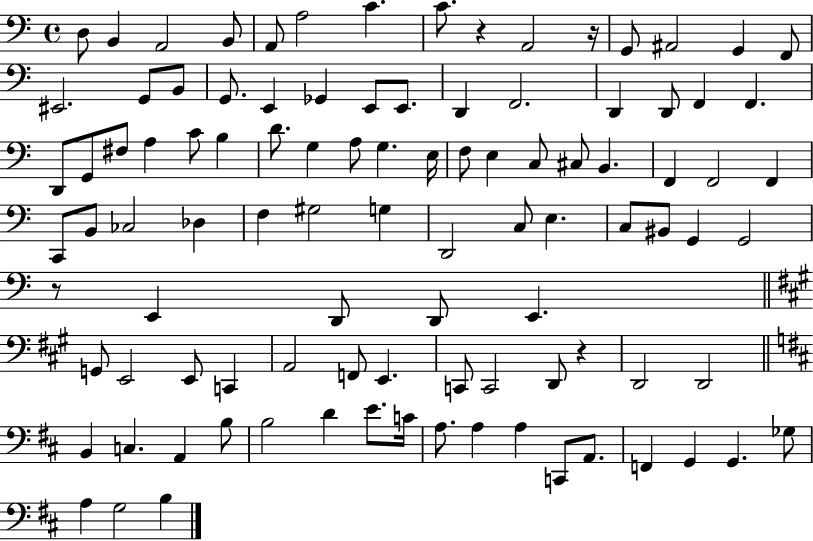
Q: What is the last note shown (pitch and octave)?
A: B3